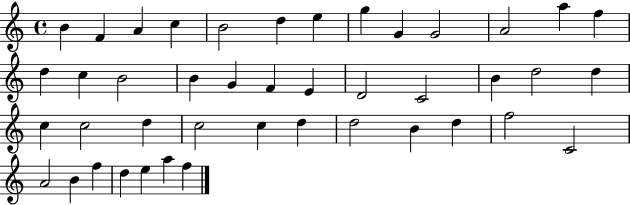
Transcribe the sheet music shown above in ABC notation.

X:1
T:
M:C
L:1/8
K:C
B2 F2 A2 c2 | B4 d2 e2 | g2 G2 G4 | A4 a2 f2 |
d2 c2 B4 | B2 G2 F2 E2 | D4 C4 | B2 d4 d2 |
c2 c4 d2 | c4 c2 d2 | d4 B2 d2 | f4 C4 |
A4 B2 f2 | d2 e2 a2 f2 |]